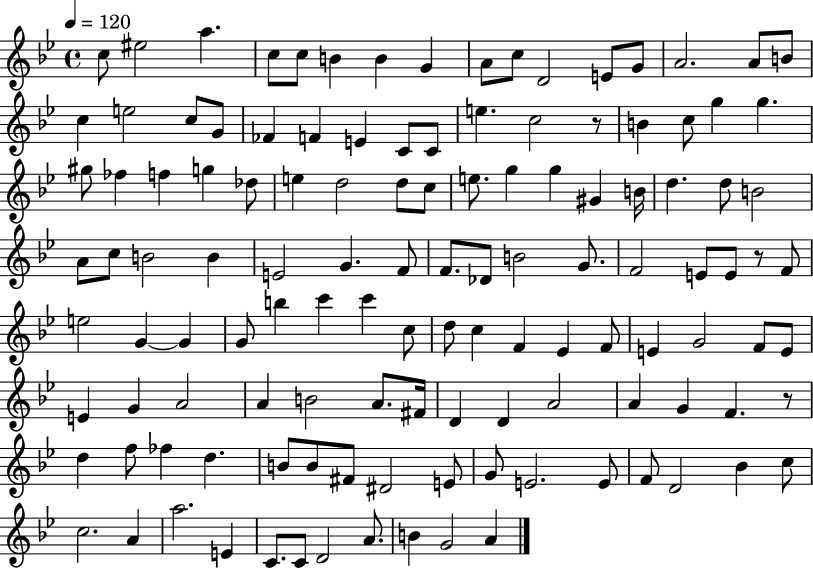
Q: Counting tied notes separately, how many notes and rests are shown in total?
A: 123